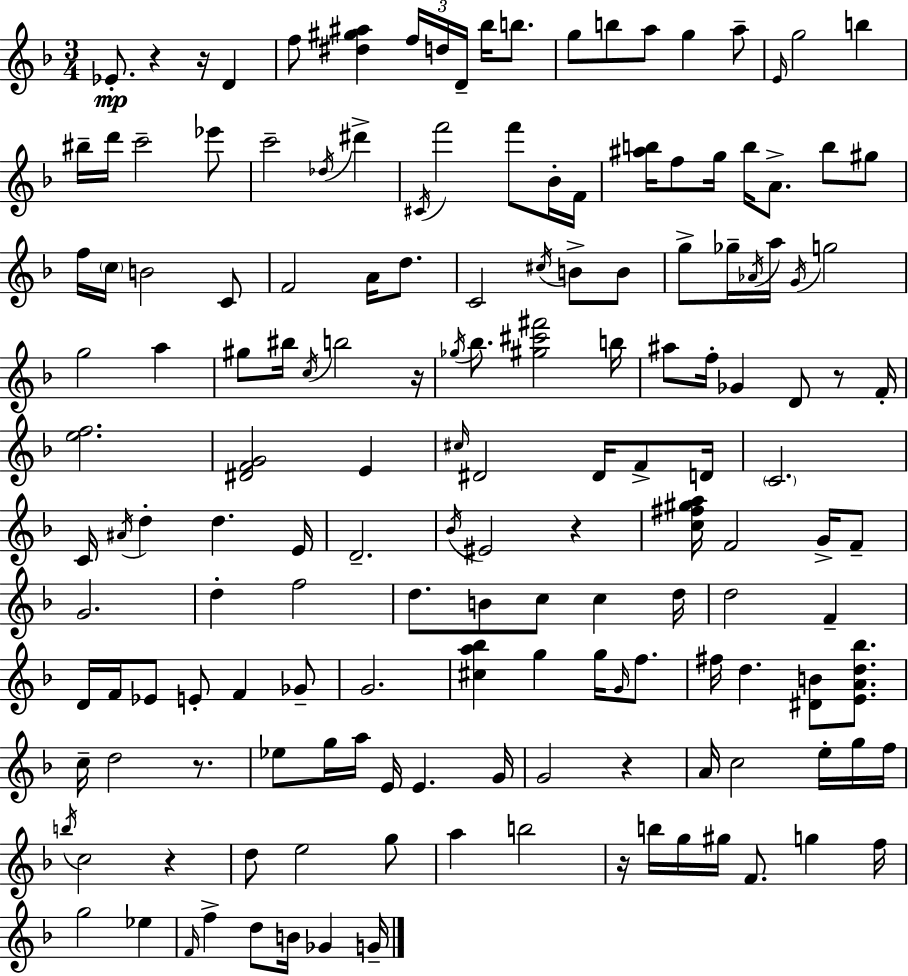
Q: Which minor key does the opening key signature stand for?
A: D minor